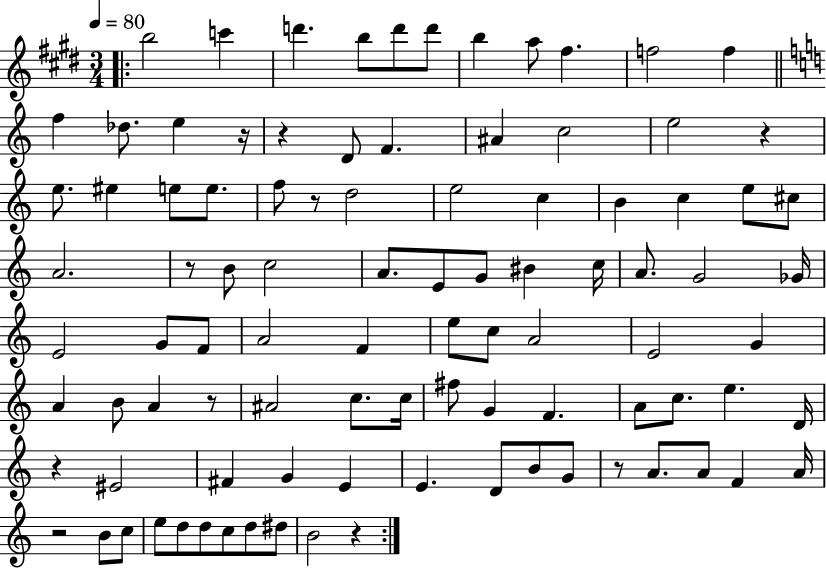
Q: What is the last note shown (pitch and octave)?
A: B4